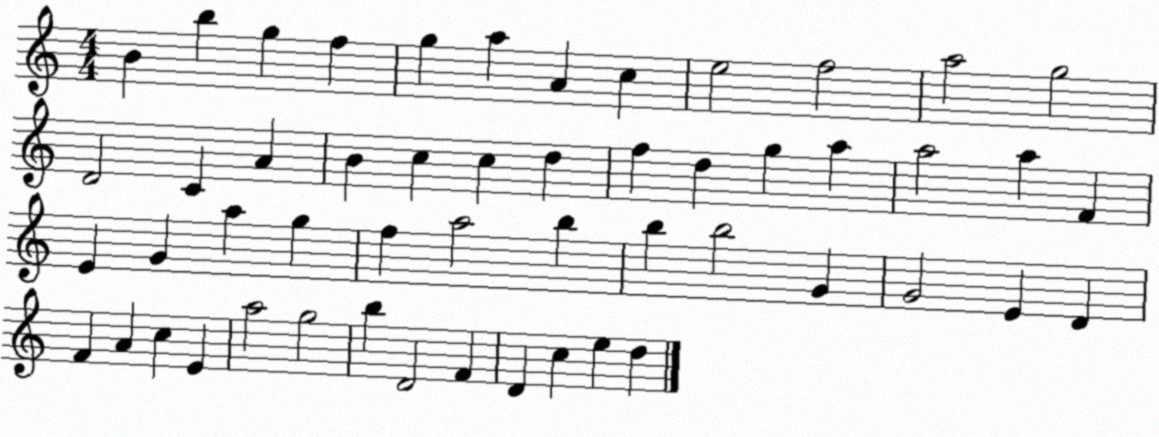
X:1
T:
M:4/4
L:1/8
K:C
B2 b2 g2 f2 | g2 a2 A2 c2 | e4 f4 | a4 g4 |
D4 C2 A2 | B2 c2 c2 d2 | f2 d2 g2 a2 | a4 a2 F2 |
E2 G2 a2 g2 | f2 a4 b2 | b2 b4 G2 | G4 E2 D2 |
F2 A2 c2 E2 | a4 g4 | b2 D4 F2 | D2 c2 e2 d2 |]